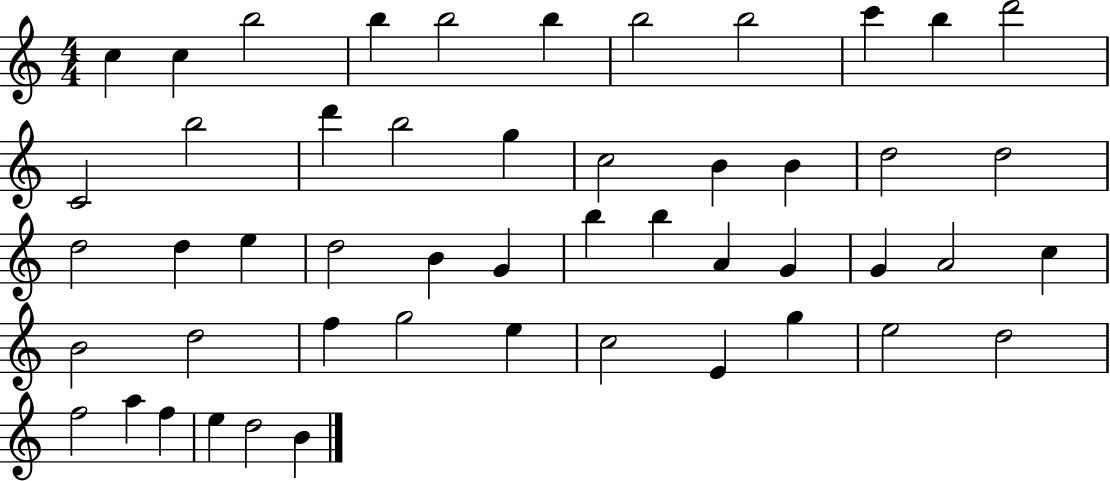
X:1
T:
M:4/4
L:1/8
K:C
c2 c2 b4 | b2 b4 b2 | b4 b4 | c'2 b2 d'4 |
C4 b4 | d'2 b4 g2 | c4 B2 B2 | d4 d4 |
d4 d2 e2 | d4 B2 G2 | b2 b2 A2 G2 | G2 A4 c2 |
B4 d4 | f2 g4 e2 | c4 E2 g2 | e4 d4 |
f4 a2 f2 | e2 d4 B2 |]